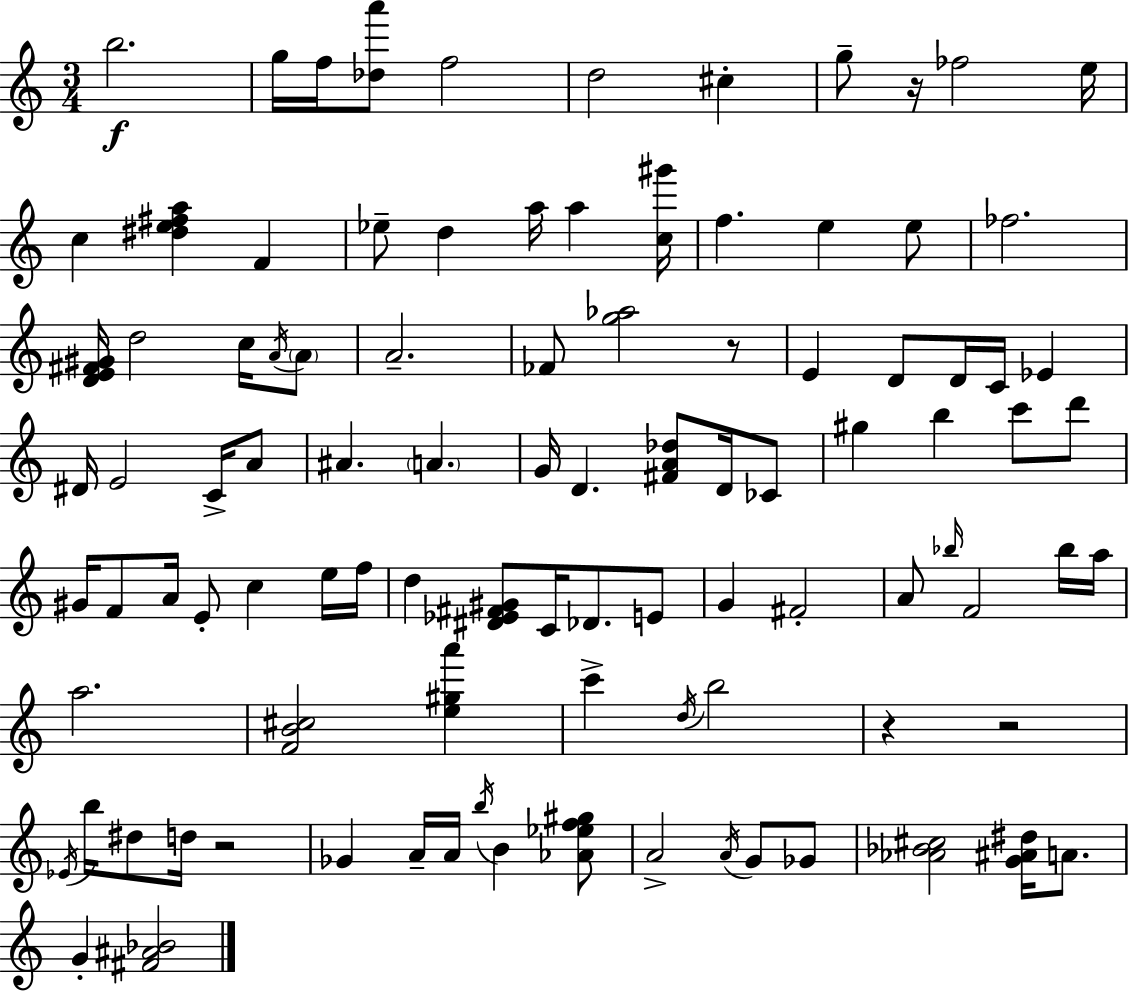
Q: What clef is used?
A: treble